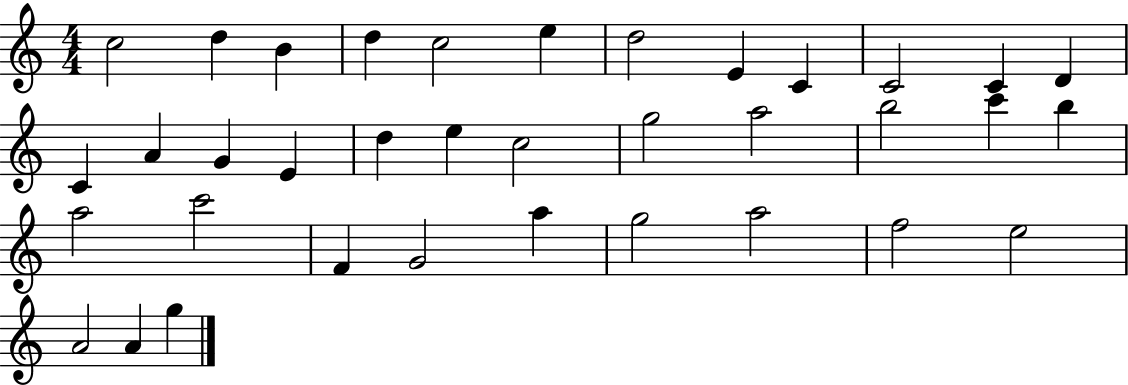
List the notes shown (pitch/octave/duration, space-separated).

C5/h D5/q B4/q D5/q C5/h E5/q D5/h E4/q C4/q C4/h C4/q D4/q C4/q A4/q G4/q E4/q D5/q E5/q C5/h G5/h A5/h B5/h C6/q B5/q A5/h C6/h F4/q G4/h A5/q G5/h A5/h F5/h E5/h A4/h A4/q G5/q